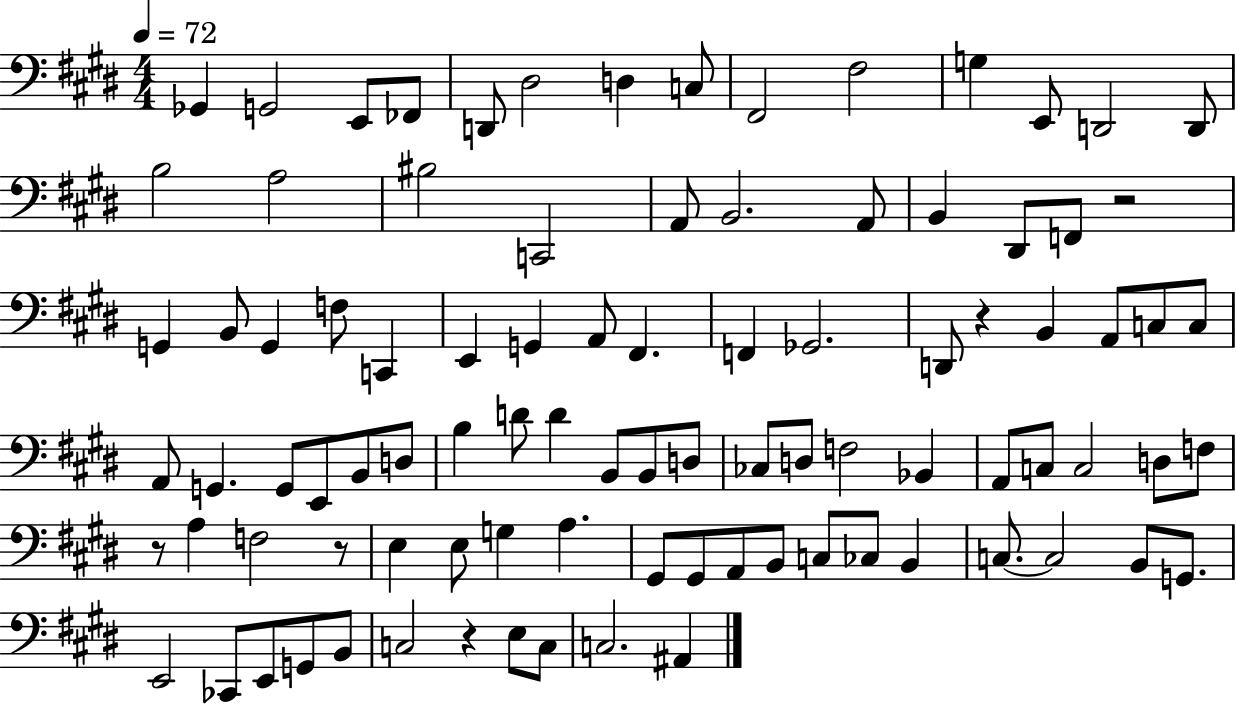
Gb2/q G2/h E2/e Fb2/e D2/e D#3/h D3/q C3/e F#2/h F#3/h G3/q E2/e D2/h D2/e B3/h A3/h B#3/h C2/h A2/e B2/h. A2/e B2/q D#2/e F2/e R/h G2/q B2/e G2/q F3/e C2/q E2/q G2/q A2/e F#2/q. F2/q Gb2/h. D2/e R/q B2/q A2/e C3/e C3/e A2/e G2/q. G2/e E2/e B2/e D3/e B3/q D4/e D4/q B2/e B2/e D3/e Cb3/e D3/e F3/h Bb2/q A2/e C3/e C3/h D3/e F3/e R/e A3/q F3/h R/e E3/q E3/e G3/q A3/q. G#2/e G#2/e A2/e B2/e C3/e Cb3/e B2/q C3/e. C3/h B2/e G2/e. E2/h Cb2/e E2/e G2/e B2/e C3/h R/q E3/e C3/e C3/h. A#2/q